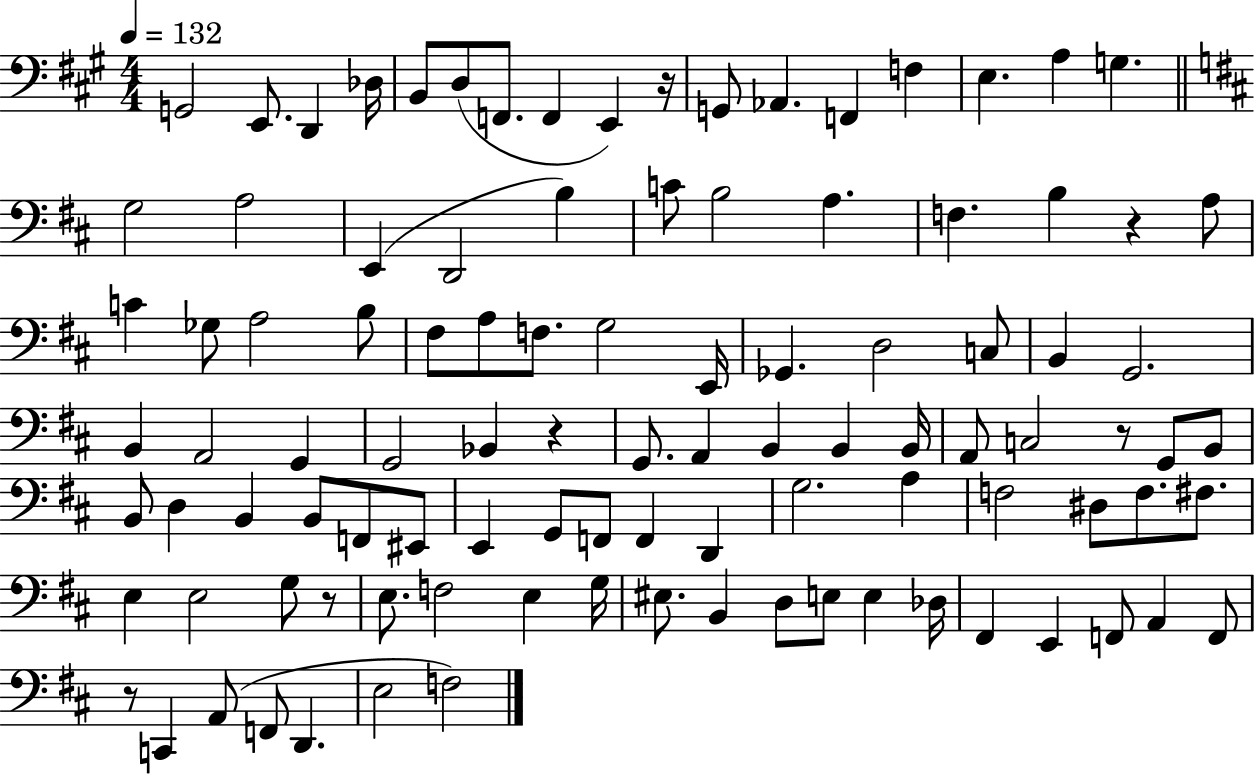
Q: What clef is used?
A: bass